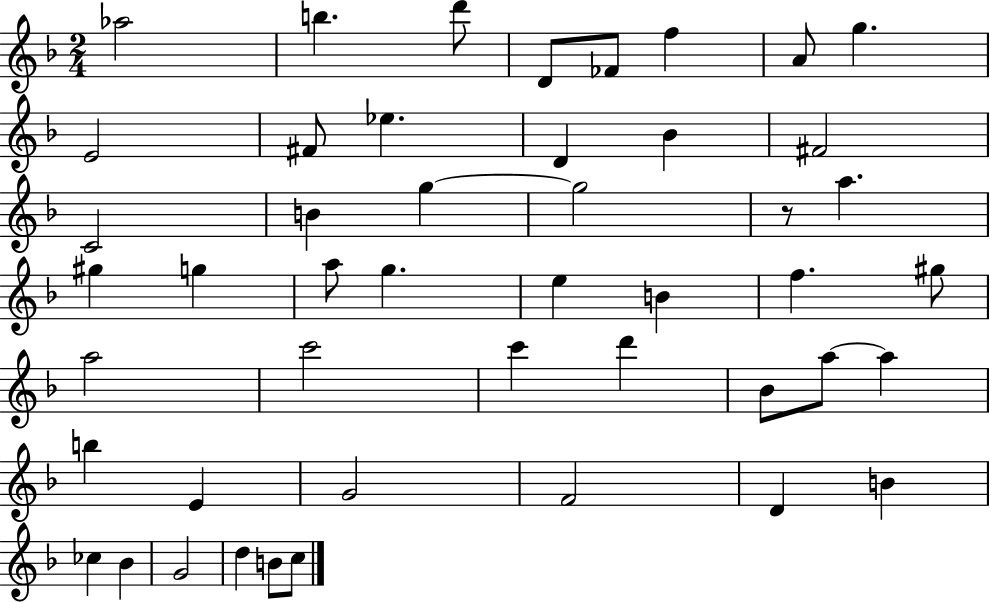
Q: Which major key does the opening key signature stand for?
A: F major